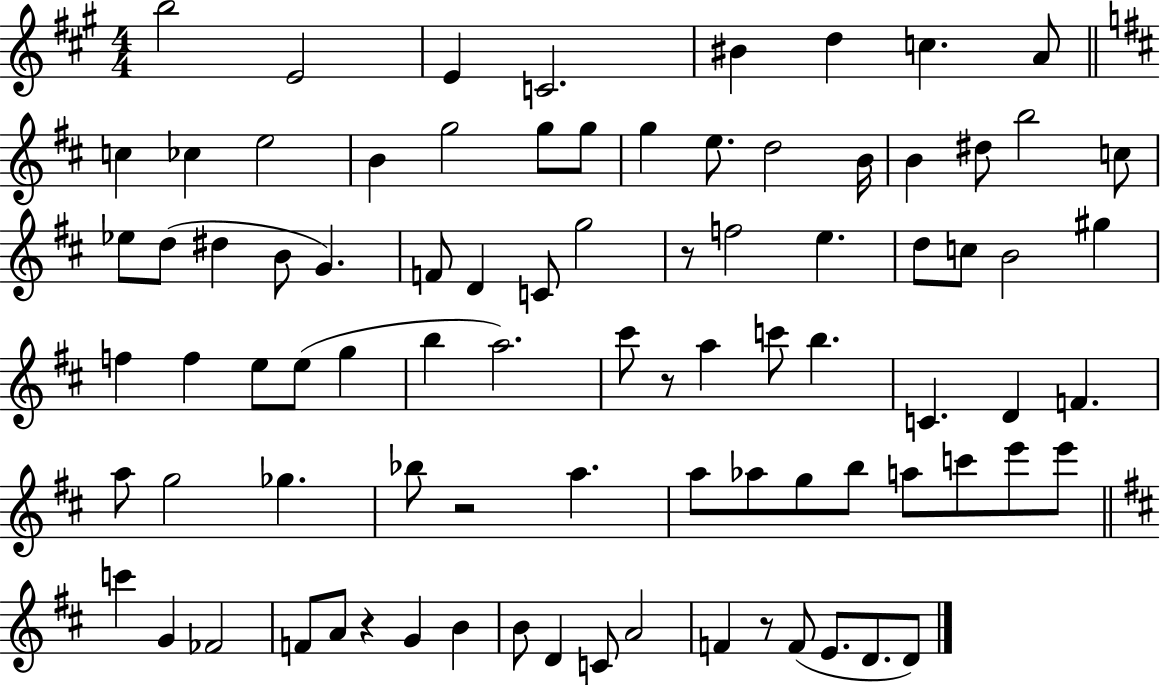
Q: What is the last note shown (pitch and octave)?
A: D4